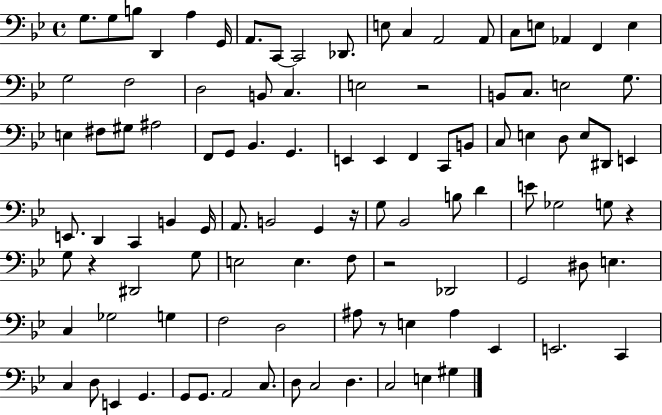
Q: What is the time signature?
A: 4/4